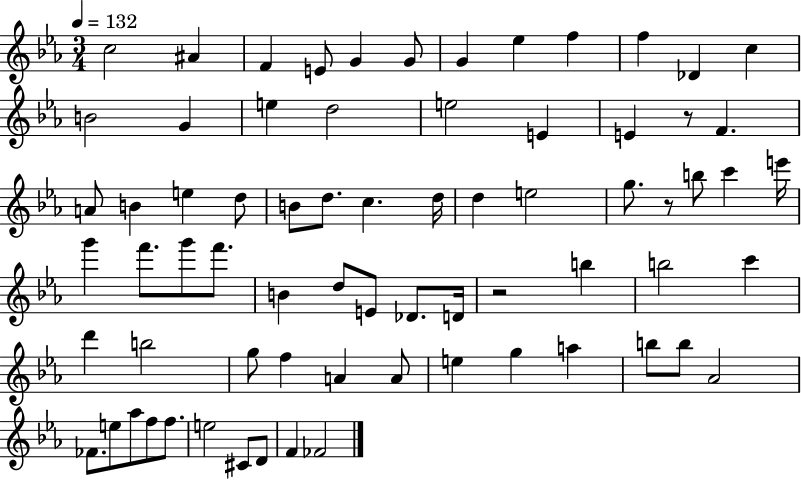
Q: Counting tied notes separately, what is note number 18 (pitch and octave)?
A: E4